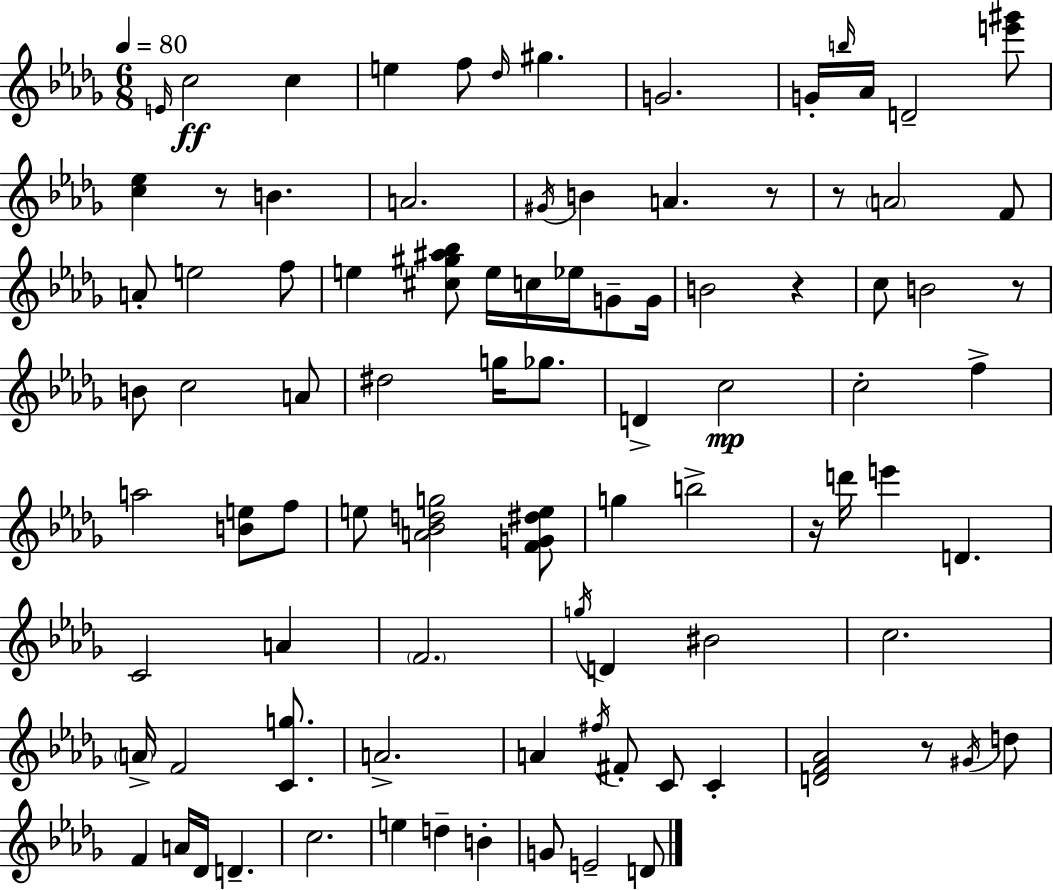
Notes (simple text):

{E4/s} C5/h C5/q E5/q F5/e {Db5/s} G#5/q. G4/h. G4/s {B5/s} Ab4/s D4/h [E6,G#6]/e [C5,Eb5]/q R/e B4/q. A4/h. {G#4/s} B4/q A4/q. R/e R/e A4/h F4/e A4/e E5/h F5/e E5/q [C#5,G#5,A#5,Bb5]/e E5/s C5/s Eb5/s G4/e G4/s B4/h R/q C5/e B4/h R/e B4/e C5/h A4/e D#5/h G5/s Gb5/e. D4/q C5/h C5/h F5/q A5/h [B4,E5]/e F5/e E5/e [A4,Bb4,D5,G5]/h [F4,G4,D#5,E5]/e G5/q B5/h R/s D6/s E6/q D4/q. C4/h A4/q F4/h. {G5/s} D4/q B#4/h C5/h. A4/s F4/h [C4,G5]/e. A4/h. A4/q {F#5/s} F#4/e C4/e C4/q [D4,F4,Ab4]/h R/e {G#4/s} D5/e F4/q A4/s Db4/s D4/q. C5/h. E5/q D5/q B4/q G4/e E4/h D4/e